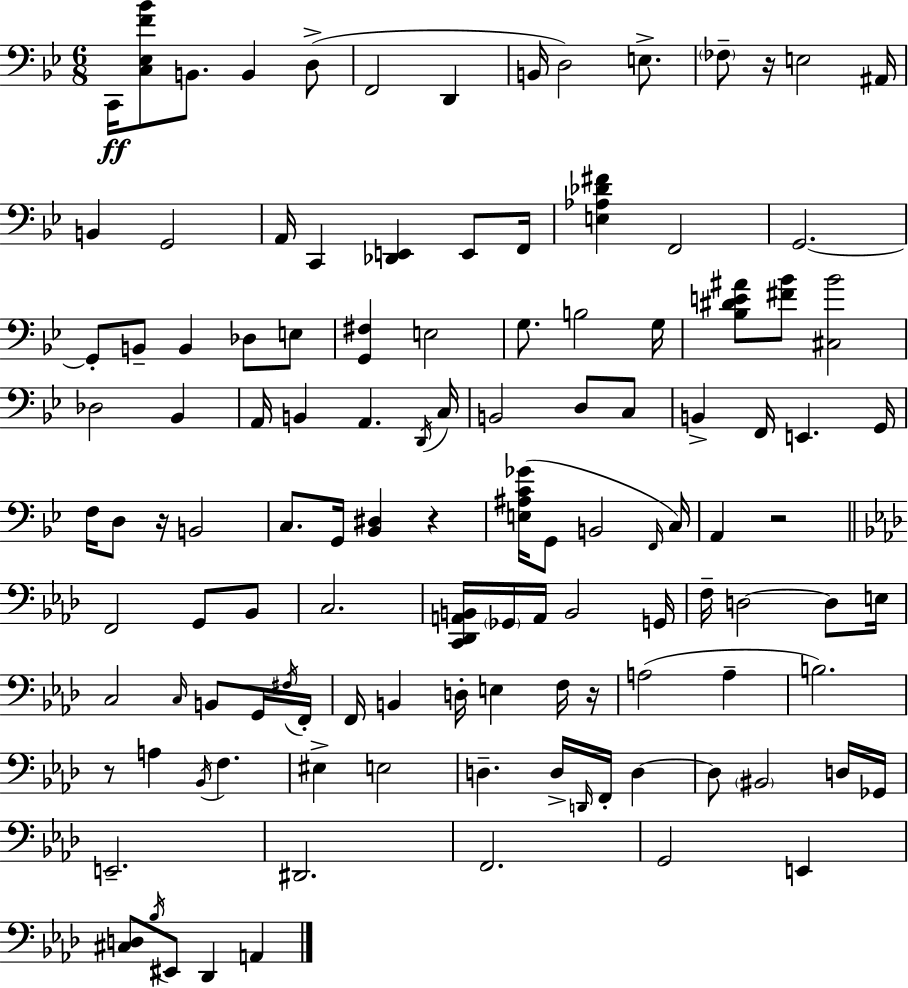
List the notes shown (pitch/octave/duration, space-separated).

C2/s [C3,Eb3,F4,Bb4]/e B2/e. B2/q D3/e F2/h D2/q B2/s D3/h E3/e. Fb3/e R/s E3/h A#2/s B2/q G2/h A2/s C2/q [Db2,E2]/q E2/e F2/s [E3,Ab3,Db4,F#4]/q F2/h G2/h. G2/e B2/e B2/q Db3/e E3/e [G2,F#3]/q E3/h G3/e. B3/h G3/s [Bb3,D#4,E4,A#4]/e [F#4,Bb4]/e [C#3,Bb4]/h Db3/h Bb2/q A2/s B2/q A2/q. {D2/s} C3/s B2/h D3/e C3/e B2/q F2/s E2/q. G2/s F3/s D3/e R/s B2/h C3/e. G2/s [Bb2,D#3]/q R/q [E3,A#3,C4,Gb4]/s G2/e B2/h {F2/s} C3/s A2/q R/h F2/h G2/e Bb2/e C3/h. [C2,Db2,A2,B2]/s Gb2/s A2/s B2/h G2/s F3/s D3/h D3/e E3/s C3/h {C3/s} B2/e G2/s {F#3/s} F2/s F2/s B2/q D3/s E3/q F3/s R/s A3/h A3/q B3/h. R/e A3/q {Bb2/s} F3/q. E#3/q E3/h D3/q. D3/s {D2/s} F2/s D3/q D3/e B#2/h D3/s Gb2/s E2/h. D#2/h. F2/h. G2/h E2/q [C#3,D3]/e {Bb3/s} E#2/e Db2/q A2/q